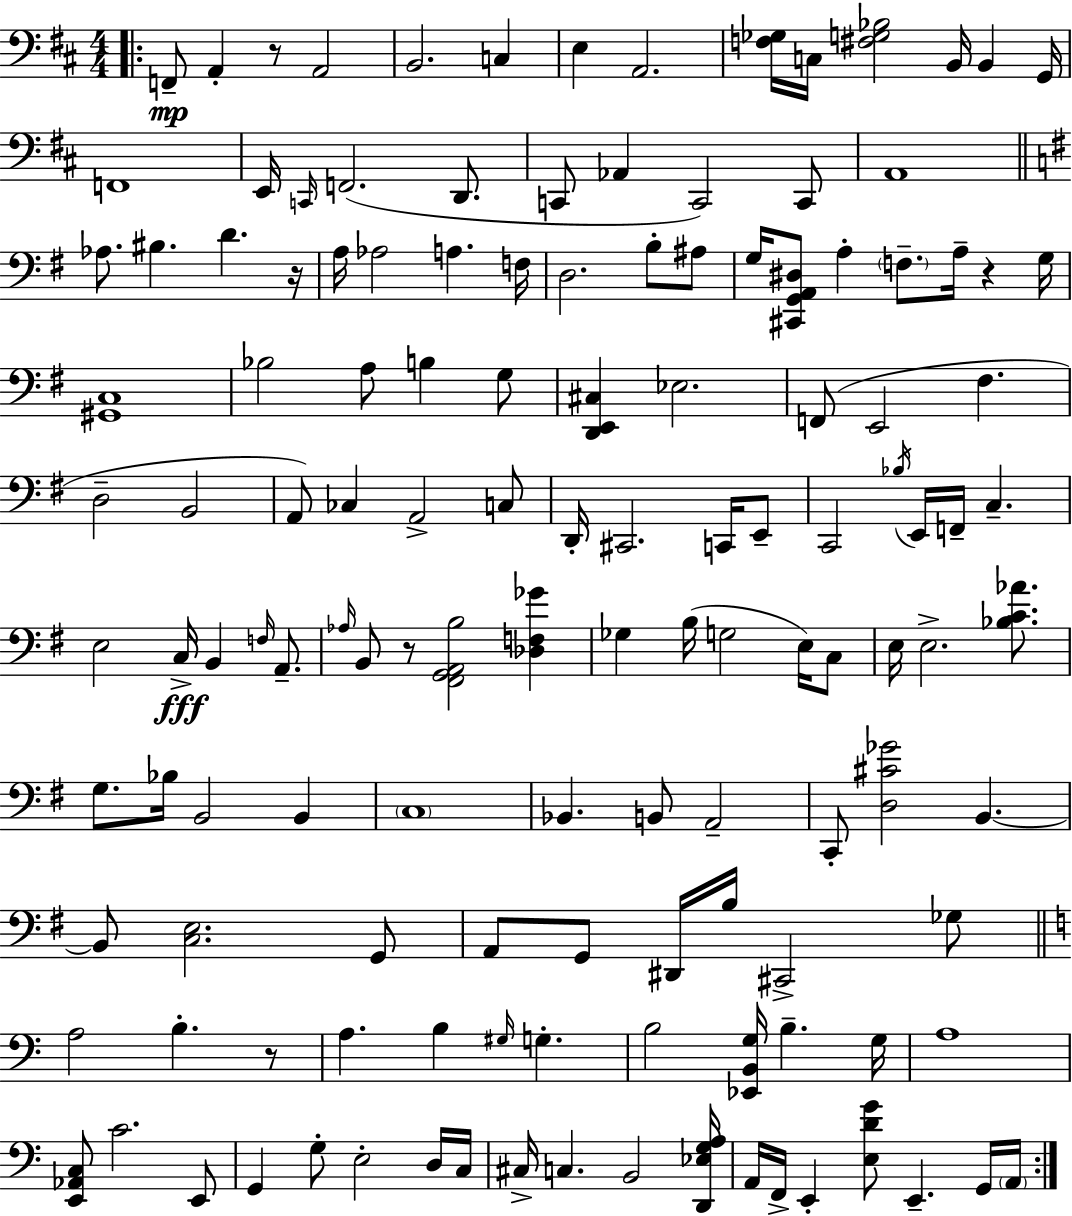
F2/e A2/q R/e A2/h B2/h. C3/q E3/q A2/h. [F3,Gb3]/s C3/s [F#3,G3,Bb3]/h B2/s B2/q G2/s F2/w E2/s {C2/s} F2/h. D2/e. C2/e Ab2/q C2/h C2/e A2/w Ab3/e. B#3/q. D4/q. R/s A3/s Ab3/h A3/q. F3/s D3/h. B3/e A#3/e G3/s [C#2,G2,A2,D#3]/e A3/q F3/e. A3/s R/q G3/s [G#2,C3]/w Bb3/h A3/e B3/q G3/e [D2,E2,C#3]/q Eb3/h. F2/e E2/h F#3/q. D3/h B2/h A2/e Cb3/q A2/h C3/e D2/s C#2/h. C2/s E2/e C2/h {Bb3/s} E2/s F2/s C3/q. E3/h C3/s B2/q {F3/s} A2/e. {Ab3/s} B2/e R/e [F#2,G2,A2,B3]/h [Db3,F3,Gb4]/q Gb3/q B3/s G3/h E3/s C3/e E3/s E3/h. [Bb3,C4,Ab4]/e. G3/e. Bb3/s B2/h B2/q C3/w Bb2/q. B2/e A2/h C2/e [D3,C#4,Gb4]/h B2/q. B2/e [C3,E3]/h. G2/e A2/e G2/e D#2/s B3/s C#2/h Gb3/e A3/h B3/q. R/e A3/q. B3/q {G#3/s} G3/q. B3/h [Eb2,B2,G3]/s B3/q. G3/s A3/w [E2,Ab2,C3]/e C4/h. E2/e G2/q G3/e E3/h D3/s C3/s C#3/s C3/q. B2/h [D2,Eb3,G3,A3]/s A2/s F2/s E2/q [E3,D4,G4]/e E2/q. G2/s A2/s